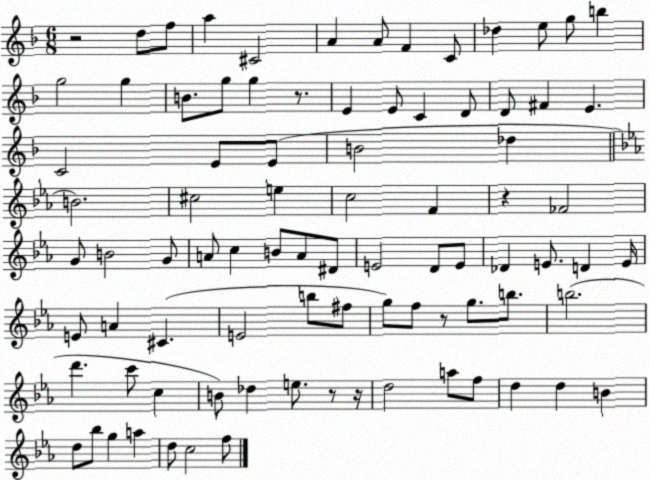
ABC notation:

X:1
T:
M:6/8
L:1/8
K:F
z4 d f | a2 ^C4 | A2 A F2 C | _d2 e g =b2 |
g4 g2 | =B3/2 g g2 z3/2 | E2 E C2 D | D ^F2 E3 |
C4 E (E | =B4 _d2 ||
K:Eb
=B6) | ^c4 =e2 | c4 F2 | z2 _F4 |
G =B4 G | =A c2 =B =A ^D | =E4 D =E | _D2 =E3/2 =D2 =E/2 |
=E =A2 (^C3 | =E4 =b ^f | g) f z g3/2 =b3/2 | (=b6 |
d'3 c' c2 | =B) _d2 =e3/2 z z/2 | d4 =a f | d2 d2 =B2 |
d b g2 =a2 | d c4 f |]